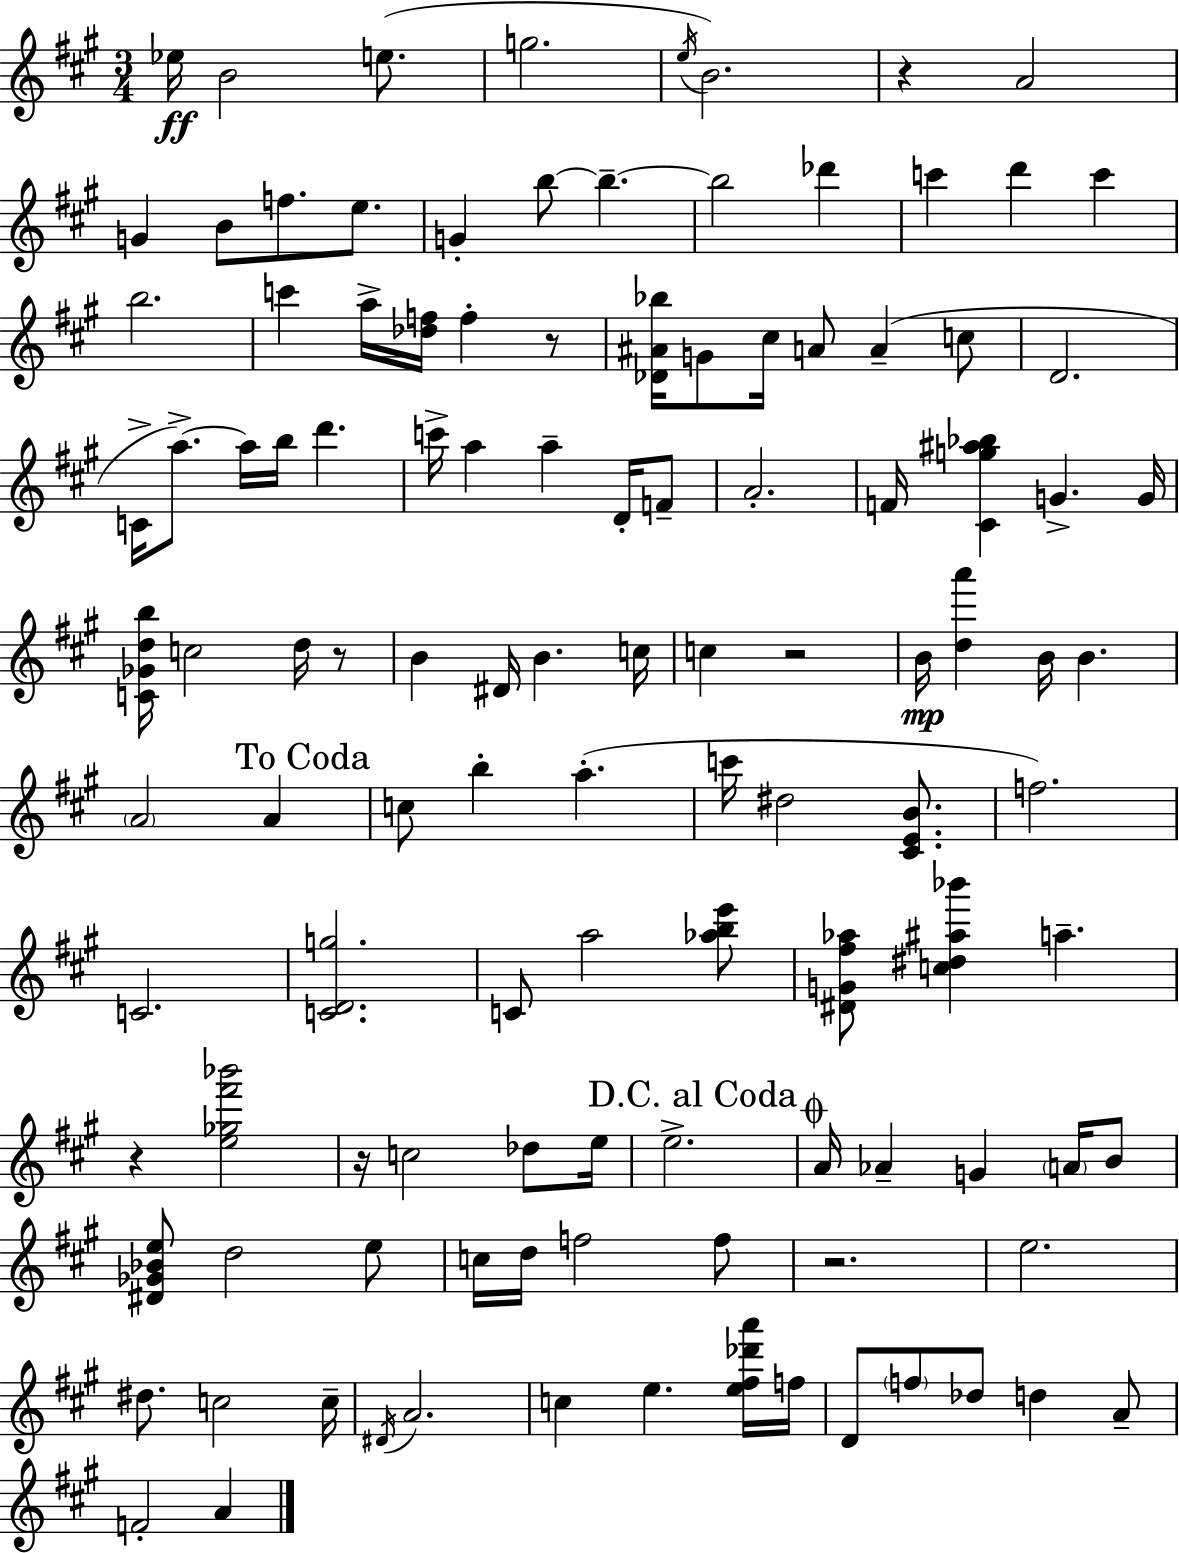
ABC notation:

X:1
T:
M:3/4
L:1/8
K:A
!ff!_e/2 B4 (=e3/2 | =g6 | {/e/2} B6) | z2 A4 |
=G2 B =f3/2 e3/2 | .=G2 b- !tenuto!b3- | b4 _d'2 | =c'2 d'2 =c'2 |
b6 | =c'2 !accent!a/2 [_d=f]/2 .=f2 z | [_D^A_b]/2 =G c/2 =A (!tenuto!=A2 =c | D6 |
!accent!=C/2 !accent!a3/2-) a/2 b/2 d'3 | !accent!=c'/2 a2 !tenuto!a2 .D/2 !tenuto!=F | .A6 | =F/2 [C=g^a_b]2 !accent!=G3 =G/2 |
[=C_Gdb]/2 =c4 d/2 z | B2 ^D/2 B3 =c/2 | =c2 z4 | !mp!B/2 [da']2 B/2 B3 |
A4 A2 "^To Coda"| =c .b2 (.a3 | =c'/2 ^d4 [^CEB]3/2 | =f6) |
=C6 | [=CD=g]6 | =C a4 [_abe'] | [^D=Gf_a] [=c^d^a_b']2 !tenuto!=a3 |
z2 [e_gf'_b']4 | z/2 =c4 _d e/2 | !accent!e6 "^D.C. al Coda"| !coda!A/2 !tenuto!_A2 =G2 =A/2 B |
[^D_G_Be] =d4 e | =c/2 d/2 =f4 =f | z6 | e6 |
^d3/2 =c4 !tenuto!=c/2 | {/^D/2} A6 | =c2 e3 [ef_d'a']/2 =f/2 | D =f _d =d2 !tenuto!A |
.=F4 A2 |]